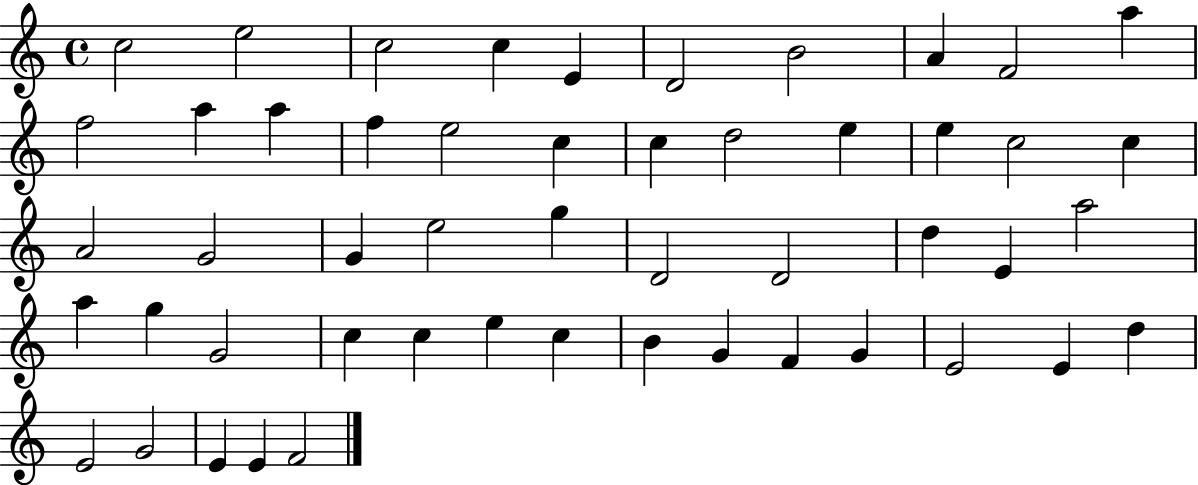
X:1
T:
M:C
L:1/8
K:C
c4 e4 | c4 c2 E2 | D4 B4 | A2 F4 a2 |
f4 a2 a2 | f2 e4 c2 | c2 d4 e2 | e2 c4 c2 |
A4 G4 | G2 e4 g2 | D4 D4 | d2 E2 a4 |
a2 g2 G4 | c2 c2 e2 c2 | B2 G2 F2 G2 | E4 E2 d2 |
E4 G4 | E2 E2 F4 |]